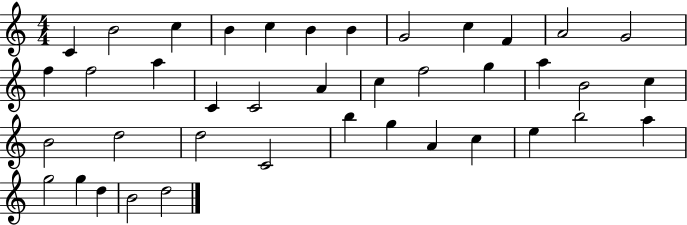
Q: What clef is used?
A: treble